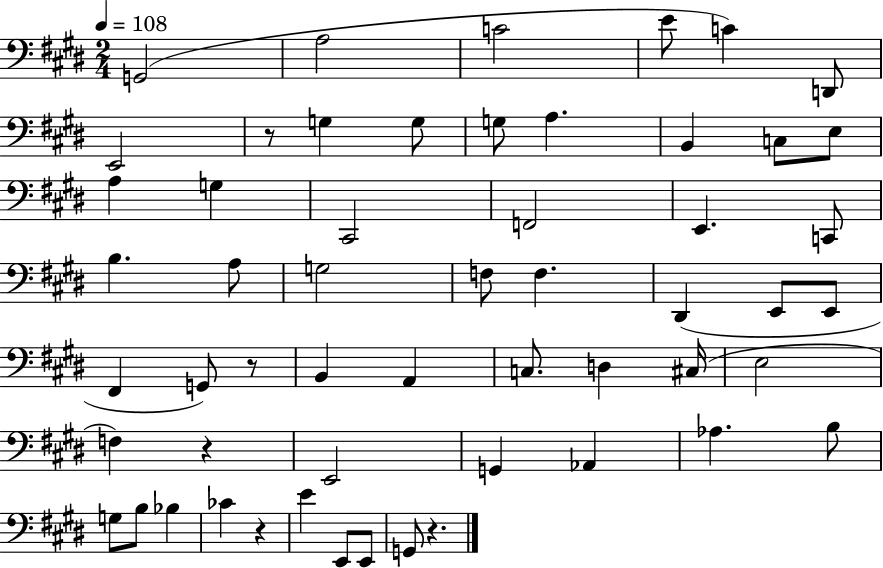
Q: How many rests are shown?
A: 5